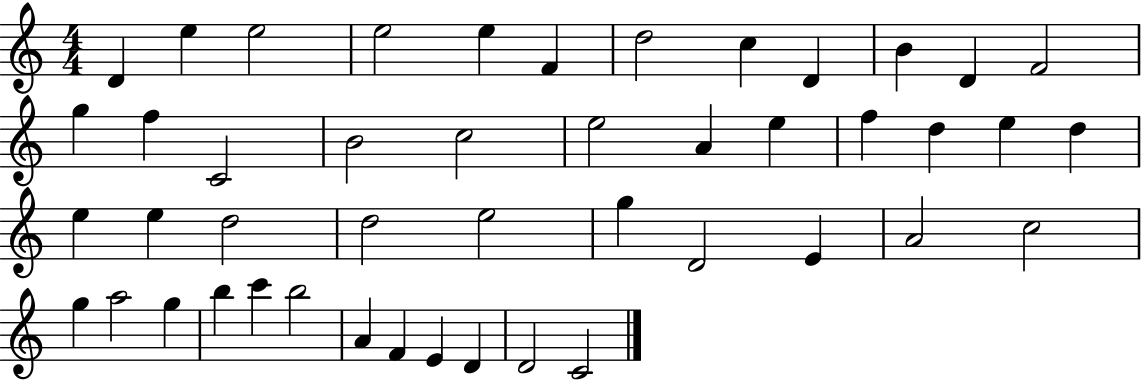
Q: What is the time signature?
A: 4/4